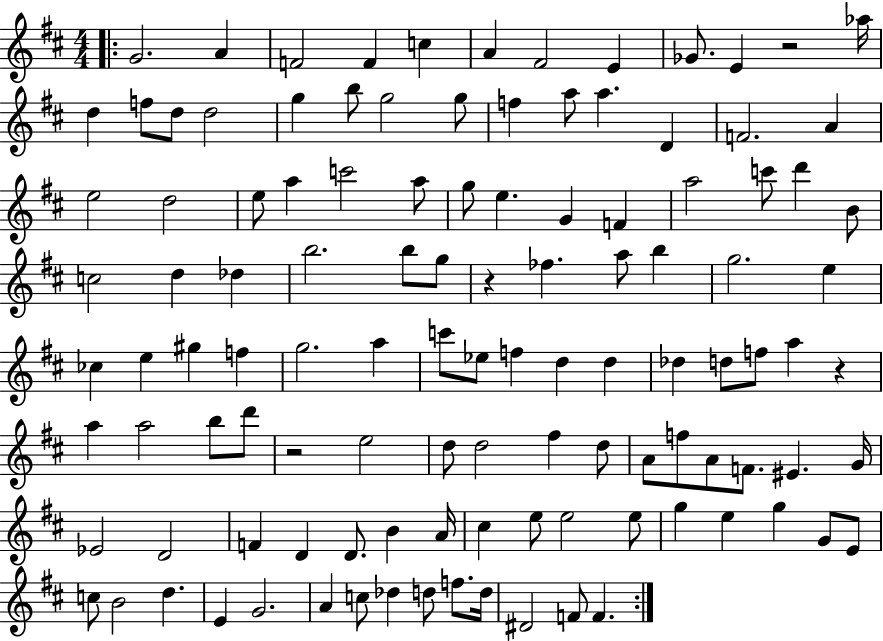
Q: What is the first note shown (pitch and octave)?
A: G4